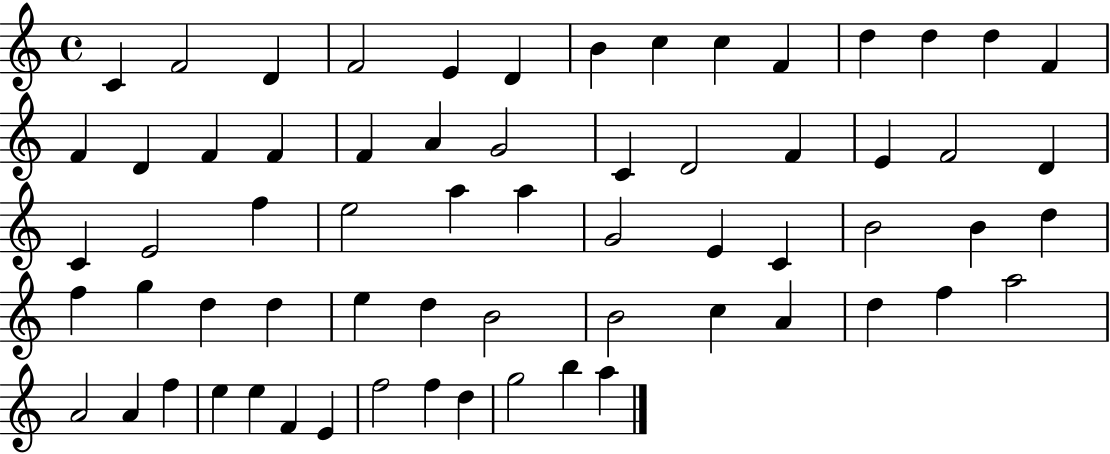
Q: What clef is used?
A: treble